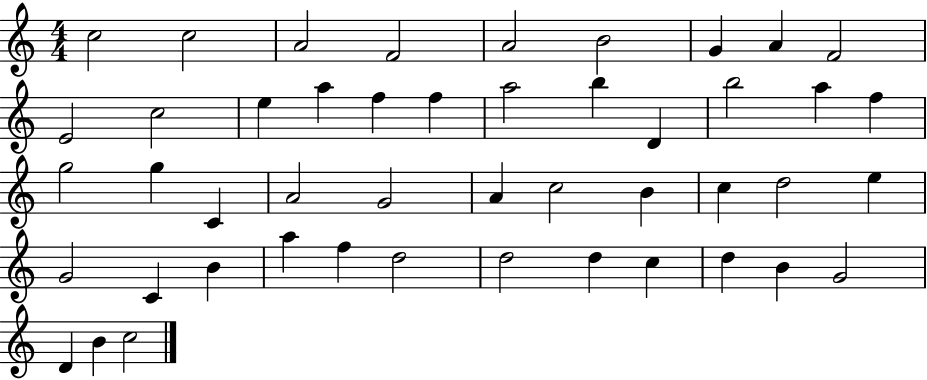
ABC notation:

X:1
T:
M:4/4
L:1/8
K:C
c4 c4 | A4 F4 | A4 B4 | G2 A2 F4 |
E4 c4 | e2 a2 f2 f2 | a4 b2 D2 | b4 a2 f2 |
g4 g2 C2 | A4 G4 | A2 c4 B2 | c2 d4 e2 |
G4 C2 B2 | a2 f2 d4 | d4 d2 c2 | d2 B2 G4 |
D2 B2 c4 |]